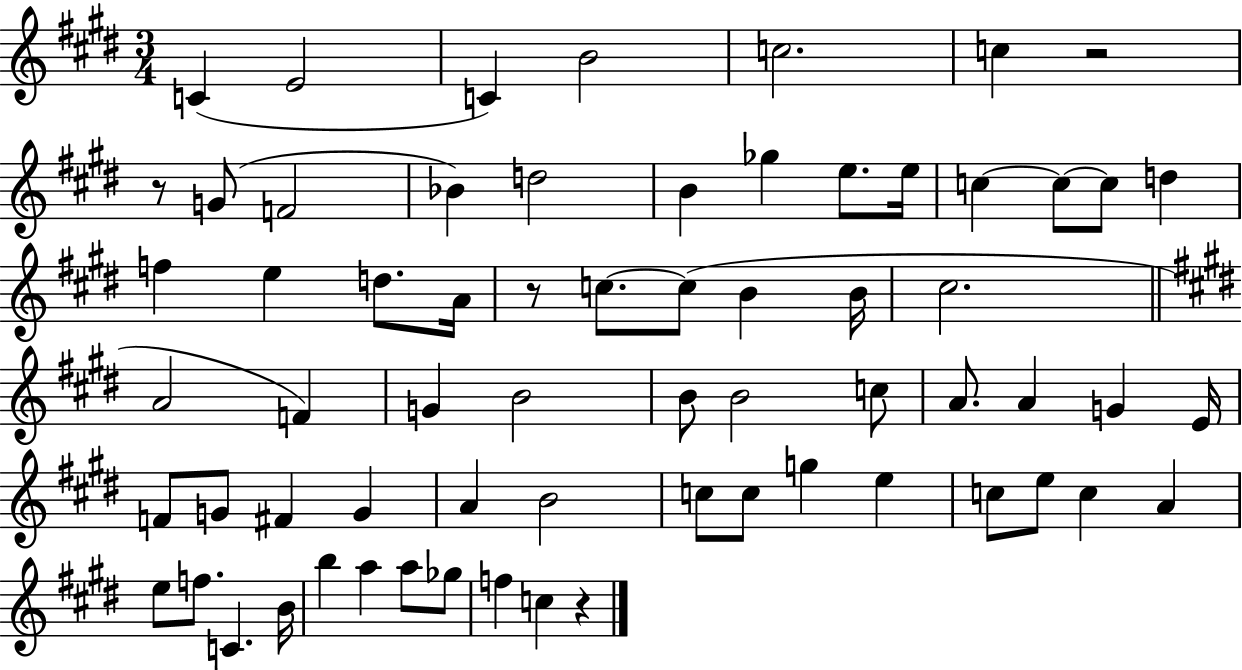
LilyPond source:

{
  \clef treble
  \numericTimeSignature
  \time 3/4
  \key e \major
  c'4( e'2 | c'4) b'2 | c''2. | c''4 r2 | \break r8 g'8( f'2 | bes'4) d''2 | b'4 ges''4 e''8. e''16 | c''4~ c''8~ c''8 d''4 | \break f''4 e''4 d''8. a'16 | r8 c''8.~ c''8( b'4 b'16 | cis''2. | \bar "||" \break \key e \major a'2 f'4) | g'4 b'2 | b'8 b'2 c''8 | a'8. a'4 g'4 e'16 | \break f'8 g'8 fis'4 g'4 | a'4 b'2 | c''8 c''8 g''4 e''4 | c''8 e''8 c''4 a'4 | \break e''8 f''8. c'4. b'16 | b''4 a''4 a''8 ges''8 | f''4 c''4 r4 | \bar "|."
}